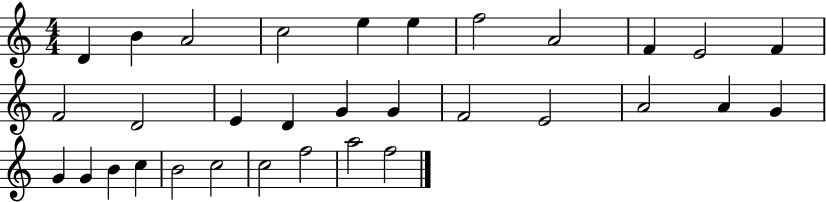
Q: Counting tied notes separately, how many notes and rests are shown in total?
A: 32